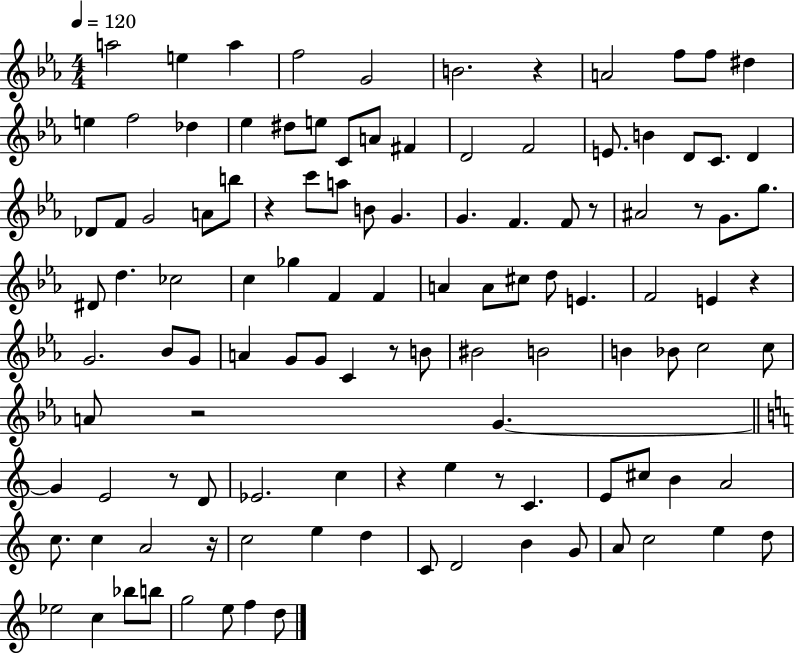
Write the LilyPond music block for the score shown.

{
  \clef treble
  \numericTimeSignature
  \time 4/4
  \key ees \major
  \tempo 4 = 120
  a''2 e''4 a''4 | f''2 g'2 | b'2. r4 | a'2 f''8 f''8 dis''4 | \break e''4 f''2 des''4 | ees''4 dis''8 e''8 c'8 a'8 fis'4 | d'2 f'2 | e'8. b'4 d'8 c'8. d'4 | \break des'8 f'8 g'2 a'8 b''8 | r4 c'''8 a''8 b'8 g'4. | g'4. f'4. f'8 r8 | ais'2 r8 g'8. g''8. | \break dis'8 d''4. ces''2 | c''4 ges''4 f'4 f'4 | a'4 a'8 cis''8 d''8 e'4. | f'2 e'4 r4 | \break g'2. bes'8 g'8 | a'4 g'8 g'8 c'4 r8 b'8 | bis'2 b'2 | b'4 bes'8 c''2 c''8 | \break a'8 r2 g'4.~ | \bar "||" \break \key a \minor g'4 e'2 r8 d'8 | ees'2. c''4 | r4 e''4 r8 c'4. | e'8 cis''8 b'4 a'2 | \break c''8. c''4 a'2 r16 | c''2 e''4 d''4 | c'8 d'2 b'4 g'8 | a'8 c''2 e''4 d''8 | \break ees''2 c''4 bes''8 b''8 | g''2 e''8 f''4 d''8 | \bar "|."
}